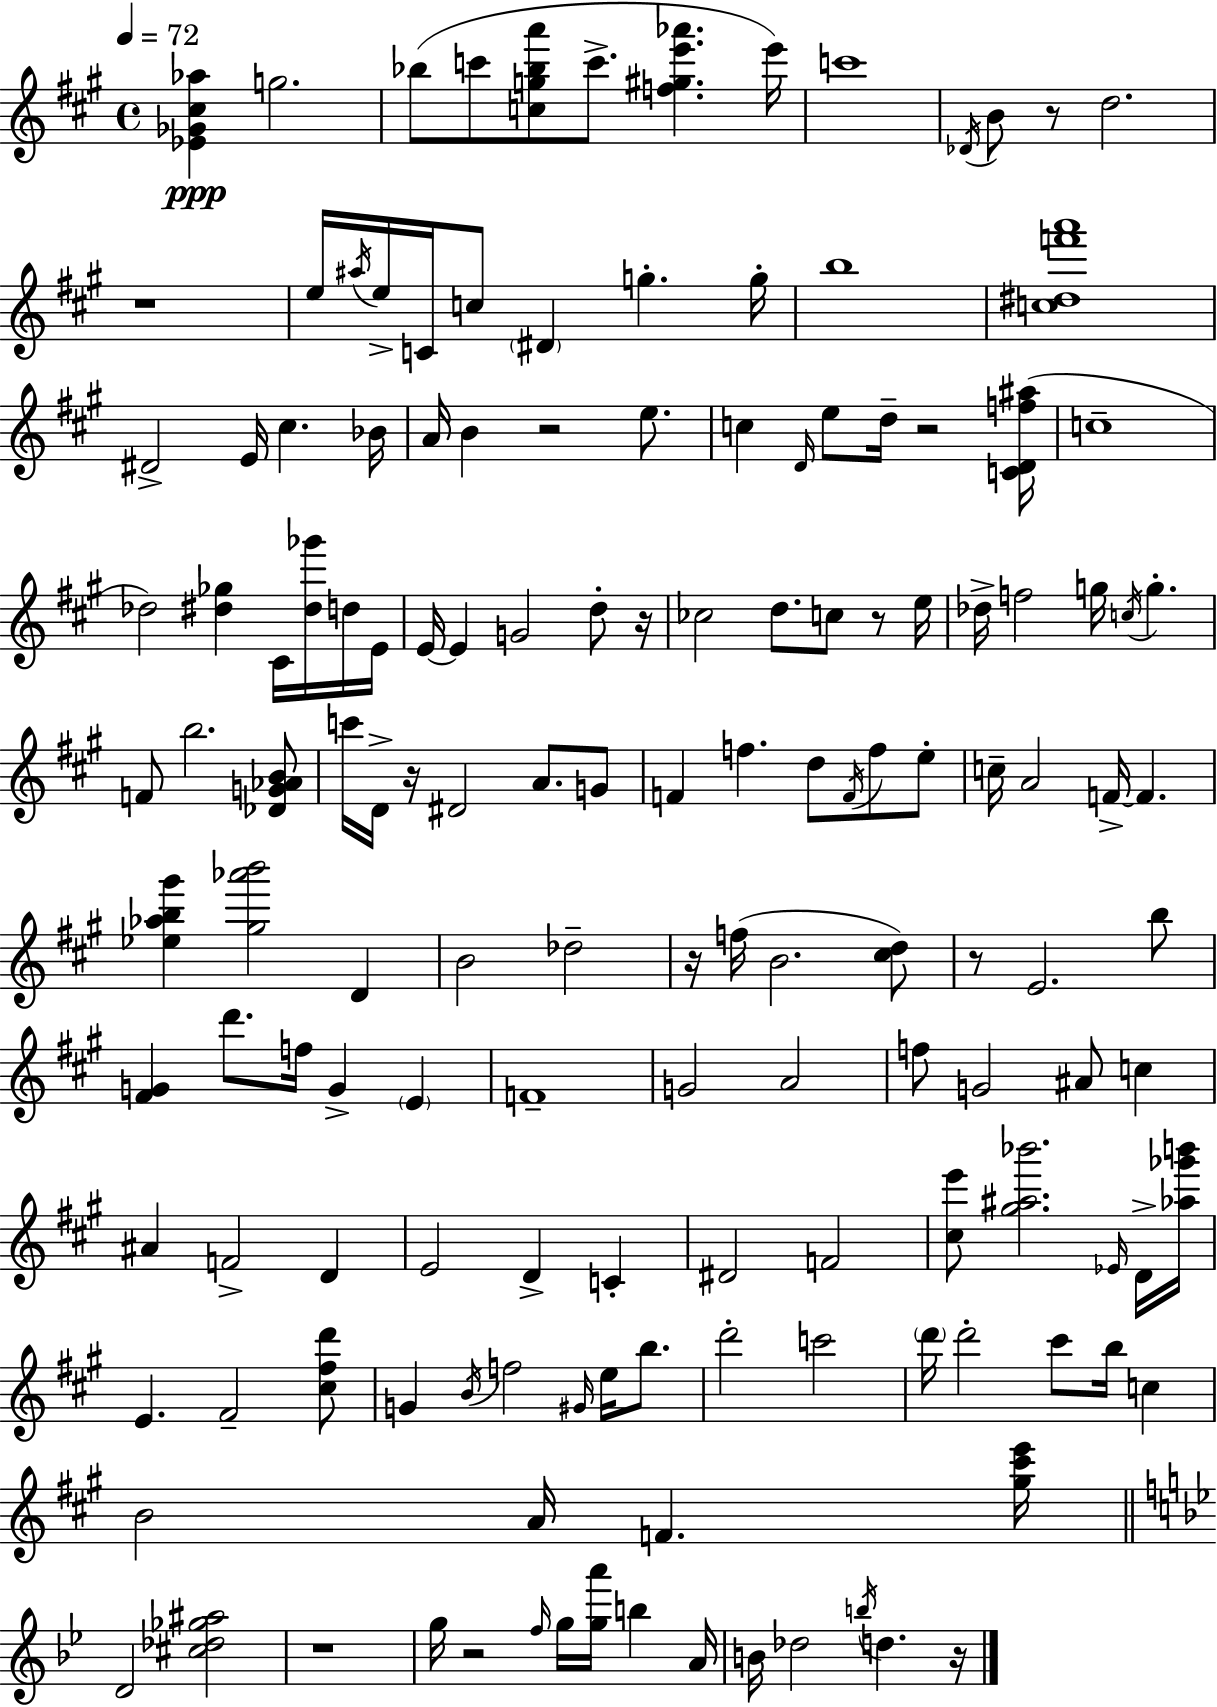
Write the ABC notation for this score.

X:1
T:
M:C
L:1/8
Q:1/4=72
K:A
!ppp![_E_Gc_a]2 =g6 | (_b =c' [=c=g_ba'] !accent!=c'3/2 [=f^ge'_a']3 e'/2) | =c'8 | {/_D/2} B z =d6 |
z8 | e/2 {/^a/2} !accent!e/2 =C/2 =c ^D2 .=g3 .=g/2 | b8 | [=c^d=f'a']8 |
!accent!^D4 E/2 c3 _B/2 | A/2 B2 z4 e3/2 | =c2 {D/2} e !tenuto!d/2 z4 ([=CD=f^a]/2 | !tenuto!=c8 |
_d4) [^d_g]2 C/2 [^d_g']/2 =d/2 E/2 | E/2- E2 =G4 .d z/2 | _c4 d3/2 =c z e/2 | !accent!_d/2 =f4 =g/2 {/=c/2} .=g3 |
=F b6 [_D=G_AB] | =c'/2 !accent!D/2 z/2 ^D4 A3/2 =G | =F2 =f3 d {/=F/2} =f .e | !tenuto!=c/2 A4 !accent!=F/2- =F3 |
[_e_abg']2 [g_a'b']4 D2 | B4 !tenuto!_d4 | z/2 (=f/2 B6 [cd]) | z E6 b |
[F=G]2 d'3/2 =f/2 !accent!=G2 E2 | !tenuto!=F8 | =G4 A4 | =f =G4 ^A =c2 |
^A2 !accent!=F4 D2 | E4 !accent!D2 .=C2 | ^D4 =F4 | [ce'] [g^a_b']6 {_E/2} !accent!D/2 [_a_g'=b']/2 |
E3 !tenuto!F4 [cfd'] | =G2 {/B/2} =f4 {^G/2} e/2 b3/2 | .d'4 =c'4 | d'/2 .d'4 c' b/2 =c2 |
B4 A/2 =F3 [gc'e']/2 ||
K:Bb
D4 [^c_d_g^a]4 | z8 | g/2 z4 {f/2} g/2 [ga']/2 =b2 A/2 | =B/2 _d4 {/=b/2} =d3 z/2 |]